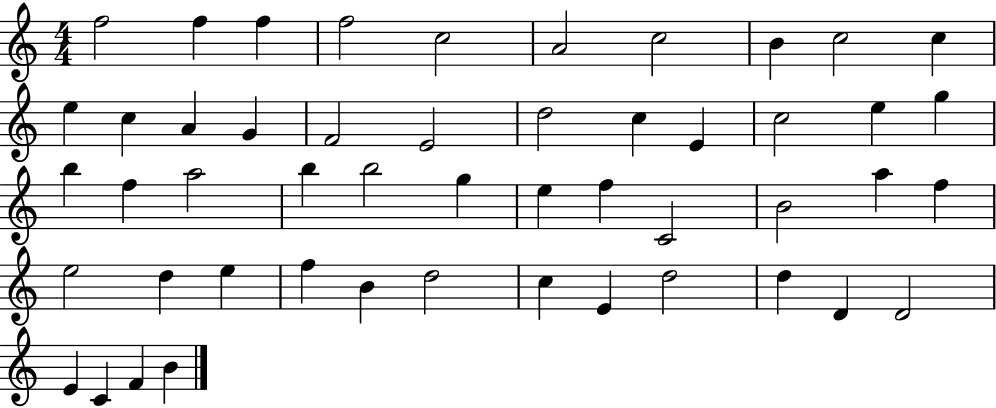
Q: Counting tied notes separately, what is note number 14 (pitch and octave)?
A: G4